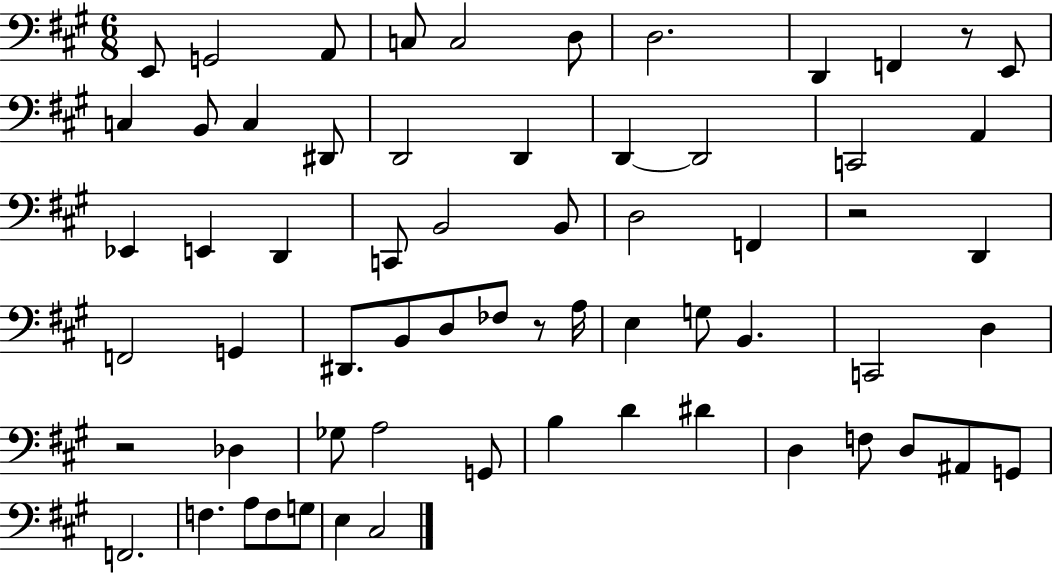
E2/e G2/h A2/e C3/e C3/h D3/e D3/h. D2/q F2/q R/e E2/e C3/q B2/e C3/q D#2/e D2/h D2/q D2/q D2/h C2/h A2/q Eb2/q E2/q D2/q C2/e B2/h B2/e D3/h F2/q R/h D2/q F2/h G2/q D#2/e. B2/e D3/e Fb3/e R/e A3/s E3/q G3/e B2/q. C2/h D3/q R/h Db3/q Gb3/e A3/h G2/e B3/q D4/q D#4/q D3/q F3/e D3/e A#2/e G2/e F2/h. F3/q. A3/e F3/e G3/e E3/q C#3/h